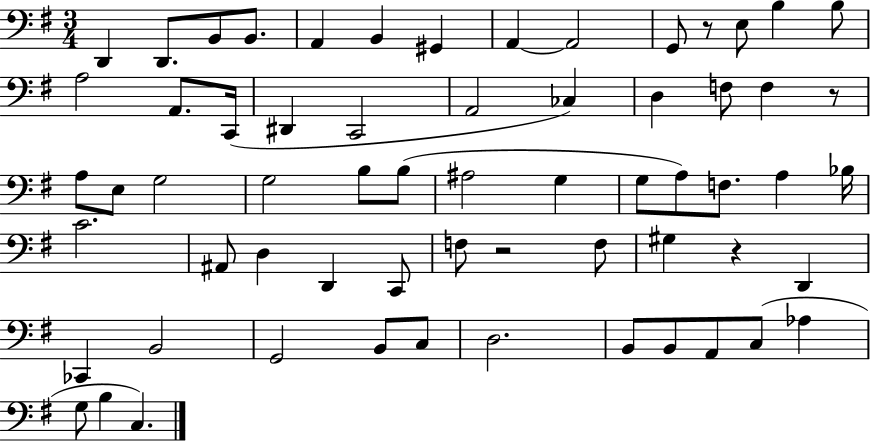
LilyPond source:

{
  \clef bass
  \numericTimeSignature
  \time 3/4
  \key g \major
  d,4 d,8. b,8 b,8. | a,4 b,4 gis,4 | a,4~ a,2 | g,8 r8 e8 b4 b8 | \break a2 a,8. c,16( | dis,4 c,2 | a,2 ces4) | d4 f8 f4 r8 | \break a8 e8 g2 | g2 b8 b8( | ais2 g4 | g8 a8) f8. a4 bes16 | \break c'2. | ais,8 d4 d,4 c,8 | f8 r2 f8 | gis4 r4 d,4 | \break ces,4 b,2 | g,2 b,8 c8 | d2. | b,8 b,8 a,8 c8( aes4 | \break g8 b4 c4.) | \bar "|."
}